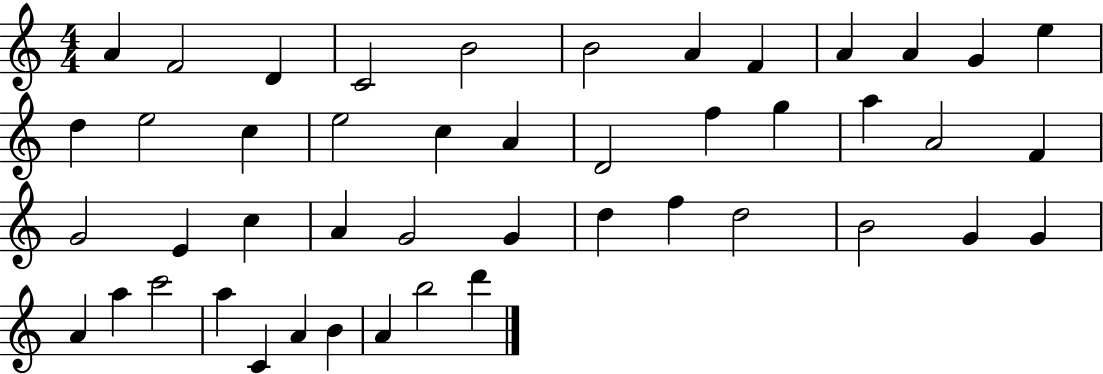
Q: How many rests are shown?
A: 0